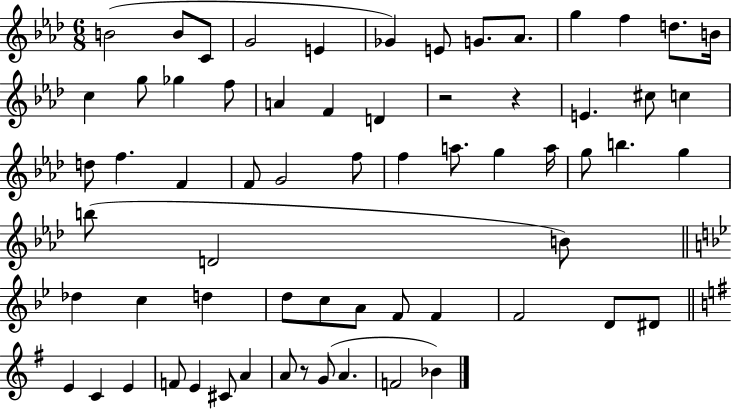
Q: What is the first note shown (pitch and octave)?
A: B4